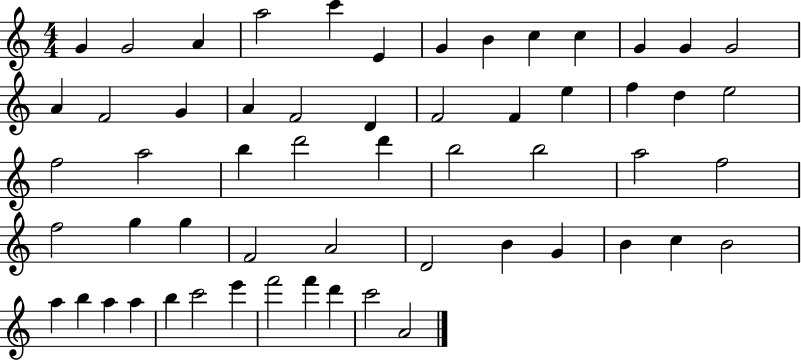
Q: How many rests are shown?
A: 0